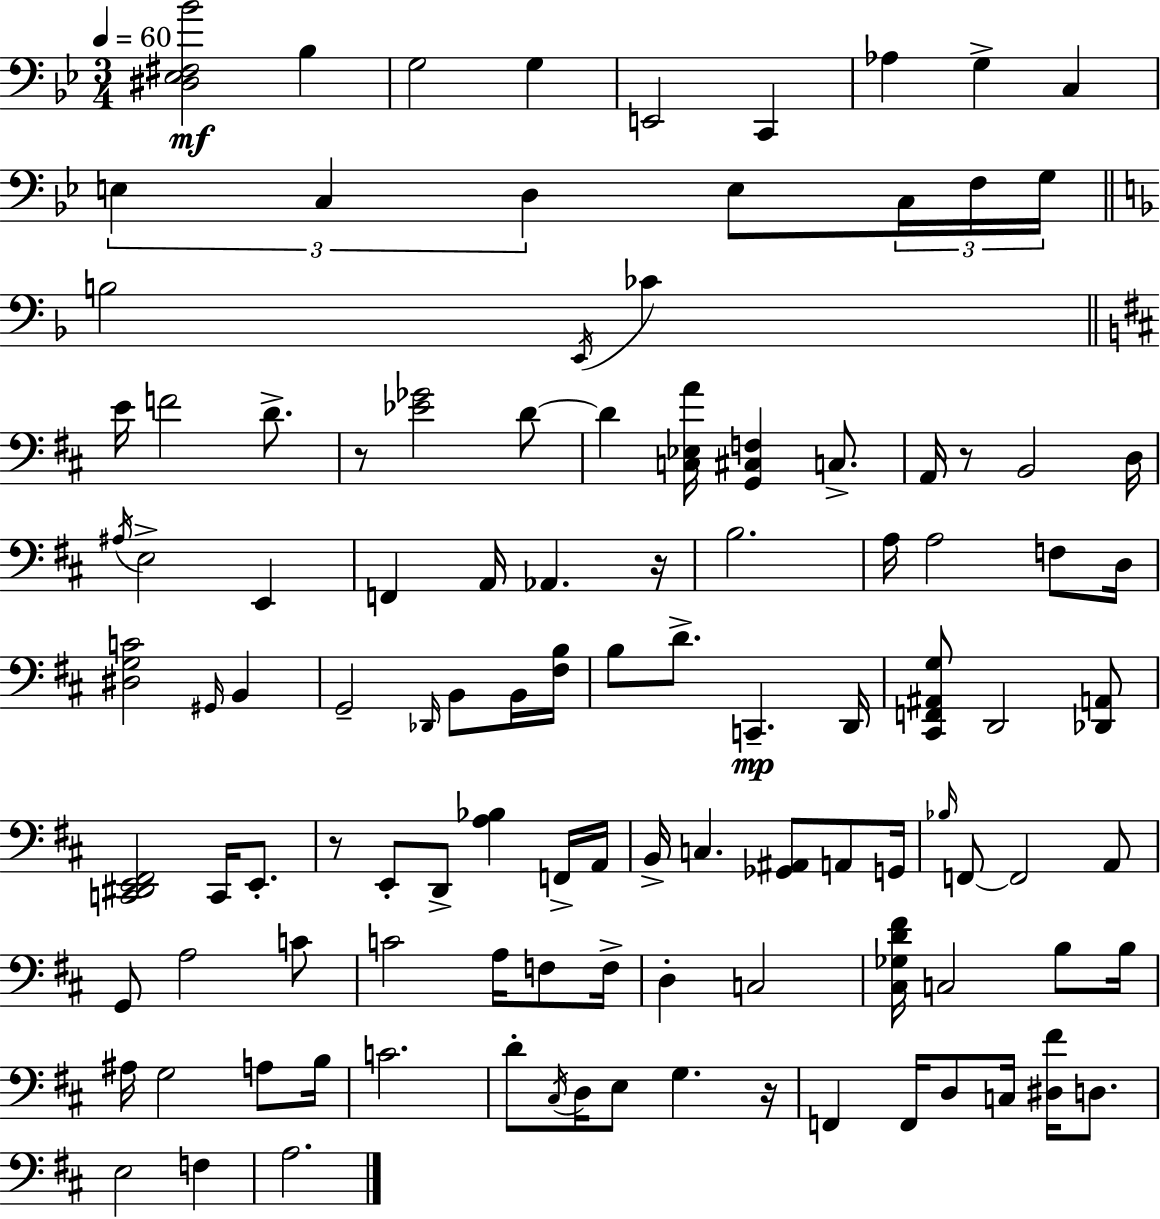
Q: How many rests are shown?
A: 5